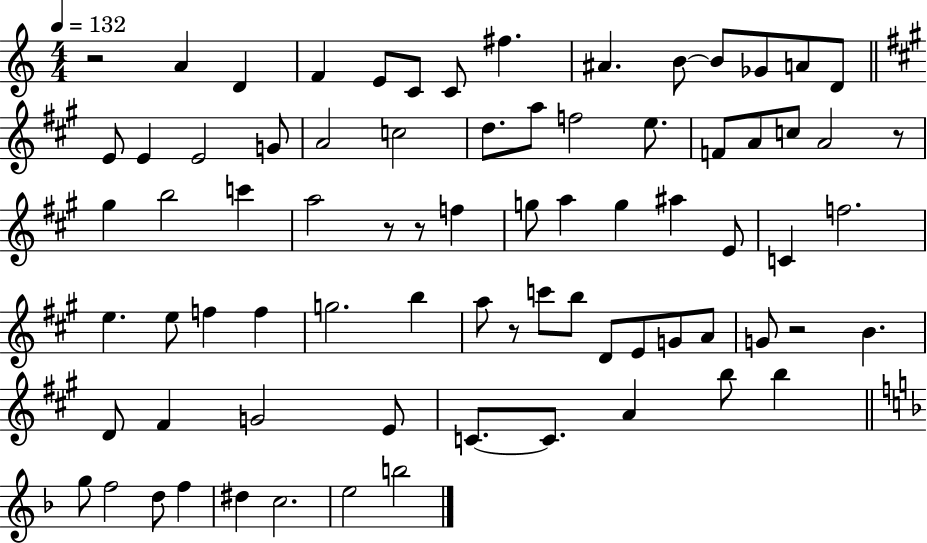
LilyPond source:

{
  \clef treble
  \numericTimeSignature
  \time 4/4
  \key c \major
  \tempo 4 = 132
  r2 a'4 d'4 | f'4 e'8 c'8 c'8 fis''4. | ais'4. b'8~ b'8 ges'8 a'8 d'8 | \bar "||" \break \key a \major e'8 e'4 e'2 g'8 | a'2 c''2 | d''8. a''8 f''2 e''8. | f'8 a'8 c''8 a'2 r8 | \break gis''4 b''2 c'''4 | a''2 r8 r8 f''4 | g''8 a''4 g''4 ais''4 e'8 | c'4 f''2. | \break e''4. e''8 f''4 f''4 | g''2. b''4 | a''8 r8 c'''8 b''8 d'8 e'8 g'8 a'8 | g'8 r2 b'4. | \break d'8 fis'4 g'2 e'8 | c'8.~ c'8. a'4 b''8 b''4 | \bar "||" \break \key f \major g''8 f''2 d''8 f''4 | dis''4 c''2. | e''2 b''2 | \bar "|."
}